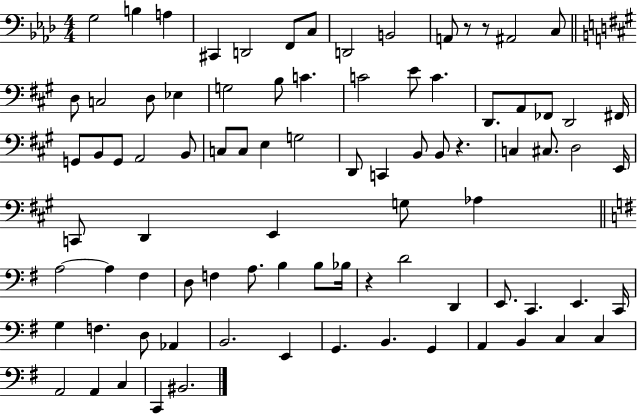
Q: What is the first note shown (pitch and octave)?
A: G3